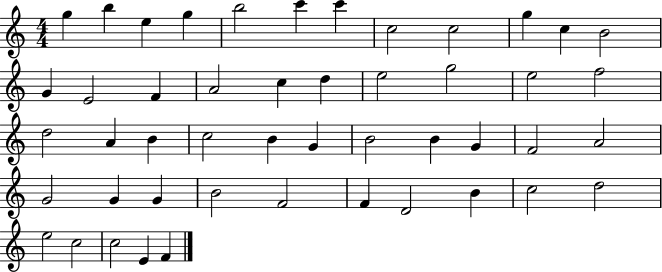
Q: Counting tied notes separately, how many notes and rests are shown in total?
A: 48